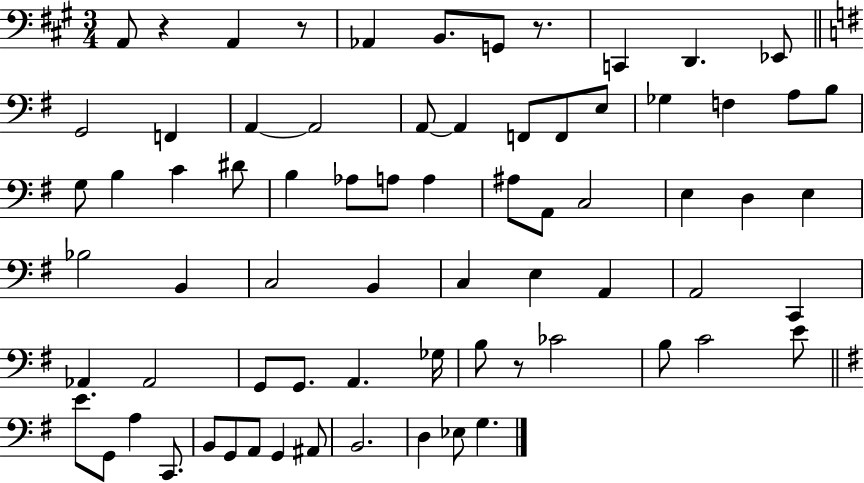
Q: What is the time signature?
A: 3/4